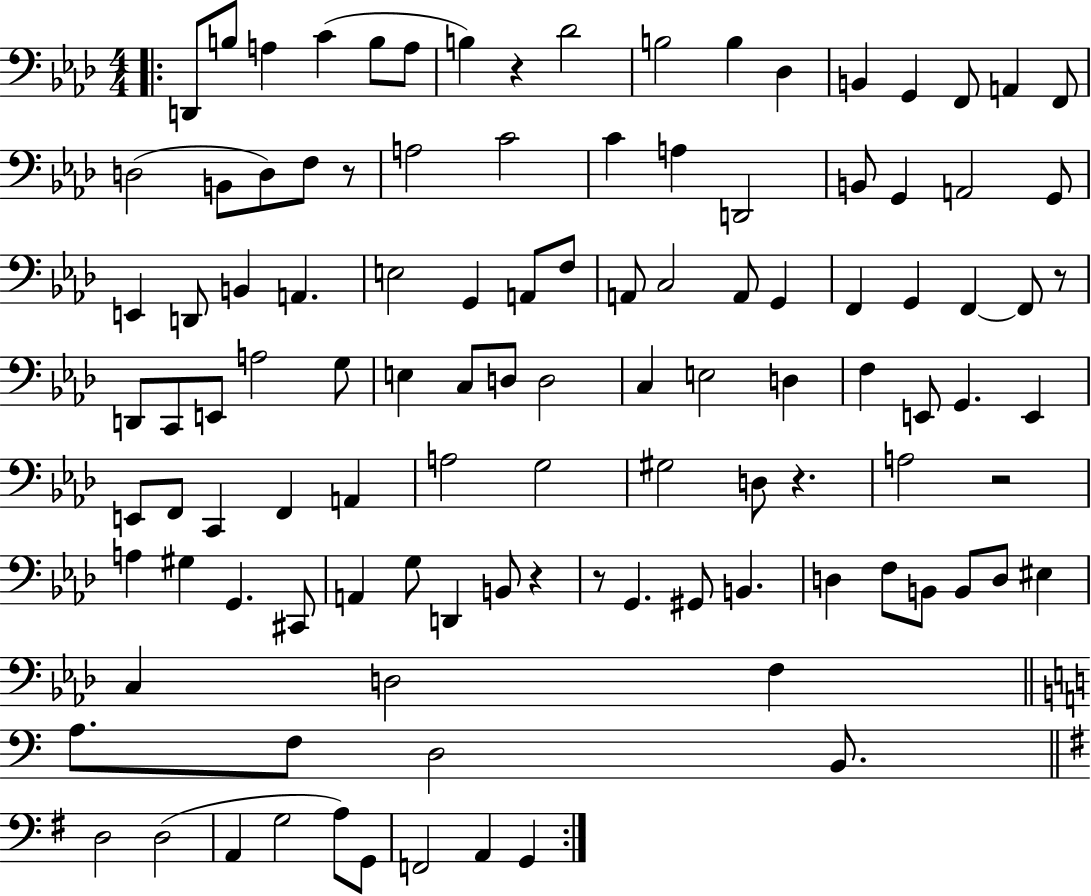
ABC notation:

X:1
T:
M:4/4
L:1/8
K:Ab clef=bass
|: =D,, =B, =A,2 (C2 =B, =A, | =B,2) z2 D4 | =B,4 =B,2 D,2 | =B,,2 G,,2 F,, =A,,2 F,, |
(=D,4 =B,, =D,) F, z | =A,4 C4 | C2 =A,2 =D,,4 | =B,, G,,2 =A,,4 G,, |
=E,,2 =D,, =B,,2 =A,,3 | =E,4 G,,2 =A,, F, | =A,, C,4 =A,, G,,2 | F,,2 G,,2 F,,2- F,, z |
=D,, C,, =E,, =A,4 G, | =E,2 C, =D, =D,4 | C,2 =E,4 =D,2 | F,2 =E,, G,,3 =E,,2 |
=E,, F,, C,,2 F,,2 =A,,2 | =A,4 G,4 | ^G,4 =D, z3 | =A,4 z4 |
=A,2 ^G,2 =G,,3 ^C,, | =A,,2 G, =D,,2 =B,, z2 | z G,,3 ^G,, =B,,3 | =D,2 F, =B,, =B,, =D, ^E,2 |
C,2 =D,4 F,2 ||
K:Am clef=bass
A,3/2 F, D,4 B,,3/2 ||
K:Em clef=bass
D,4 (D,4 | A,,2 G,4 A,) G,, | =F,,4 A,,2 G,,2 :|